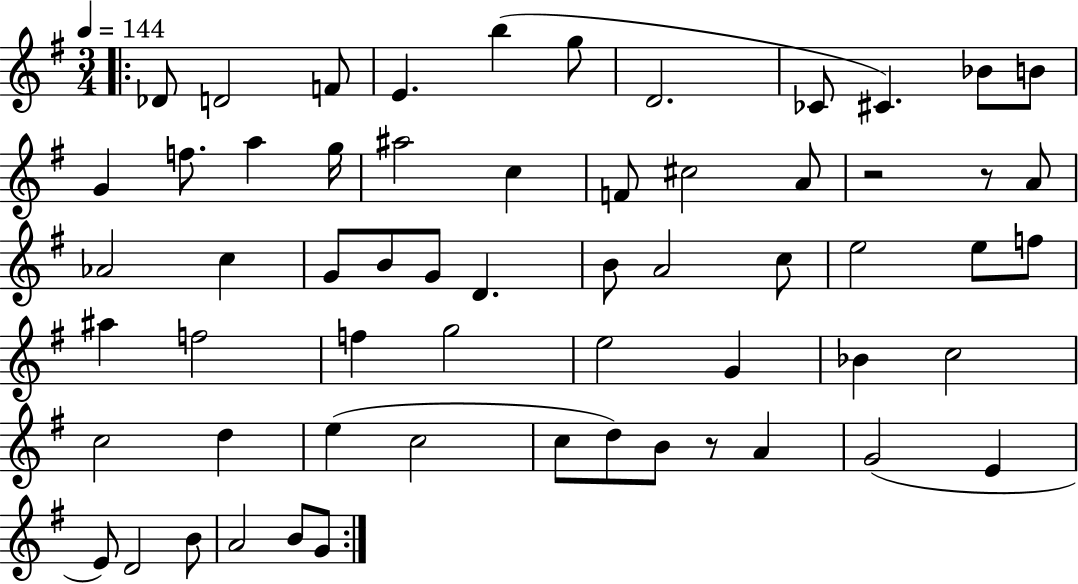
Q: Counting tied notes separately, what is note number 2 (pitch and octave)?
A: D4